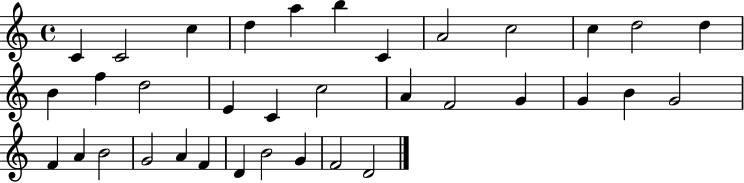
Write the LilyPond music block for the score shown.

{
  \clef treble
  \time 4/4
  \defaultTimeSignature
  \key c \major
  c'4 c'2 c''4 | d''4 a''4 b''4 c'4 | a'2 c''2 | c''4 d''2 d''4 | \break b'4 f''4 d''2 | e'4 c'4 c''2 | a'4 f'2 g'4 | g'4 b'4 g'2 | \break f'4 a'4 b'2 | g'2 a'4 f'4 | d'4 b'2 g'4 | f'2 d'2 | \break \bar "|."
}